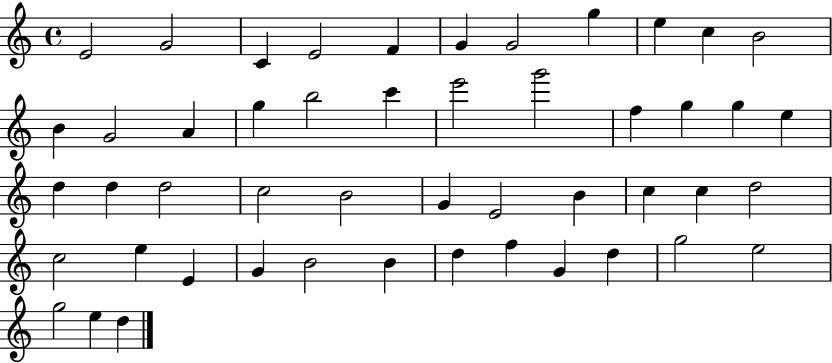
{
  \clef treble
  \time 4/4
  \defaultTimeSignature
  \key c \major
  e'2 g'2 | c'4 e'2 f'4 | g'4 g'2 g''4 | e''4 c''4 b'2 | \break b'4 g'2 a'4 | g''4 b''2 c'''4 | e'''2 g'''2 | f''4 g''4 g''4 e''4 | \break d''4 d''4 d''2 | c''2 b'2 | g'4 e'2 b'4 | c''4 c''4 d''2 | \break c''2 e''4 e'4 | g'4 b'2 b'4 | d''4 f''4 g'4 d''4 | g''2 e''2 | \break g''2 e''4 d''4 | \bar "|."
}